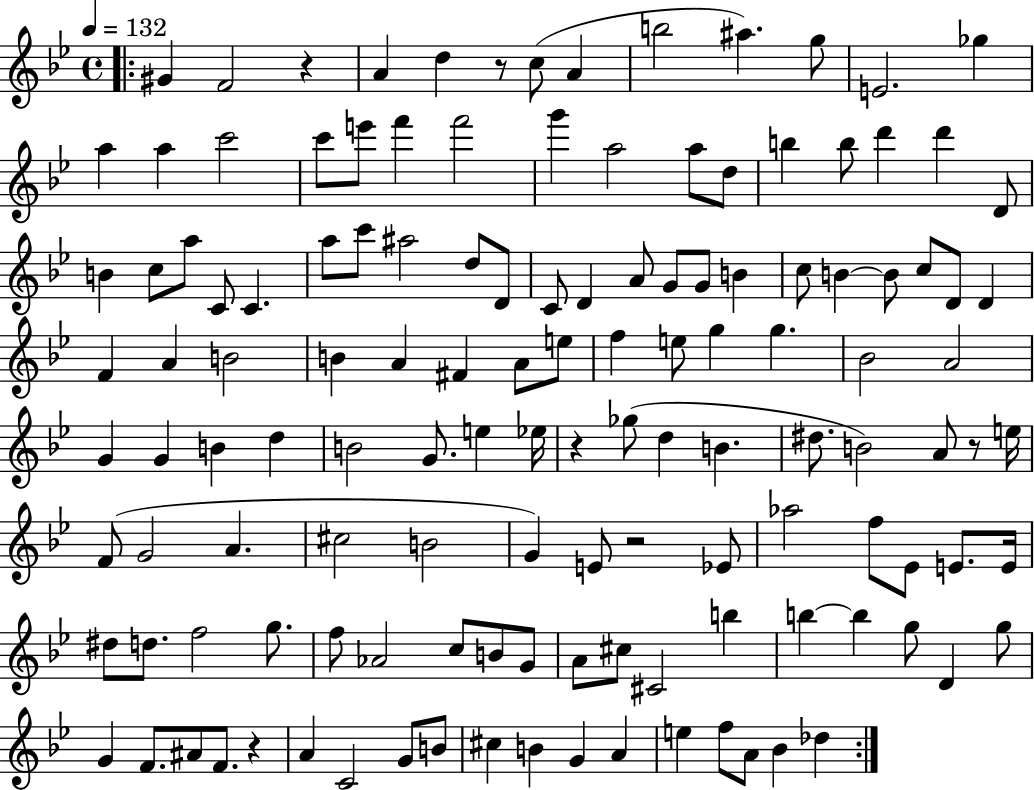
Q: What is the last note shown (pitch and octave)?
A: Db5